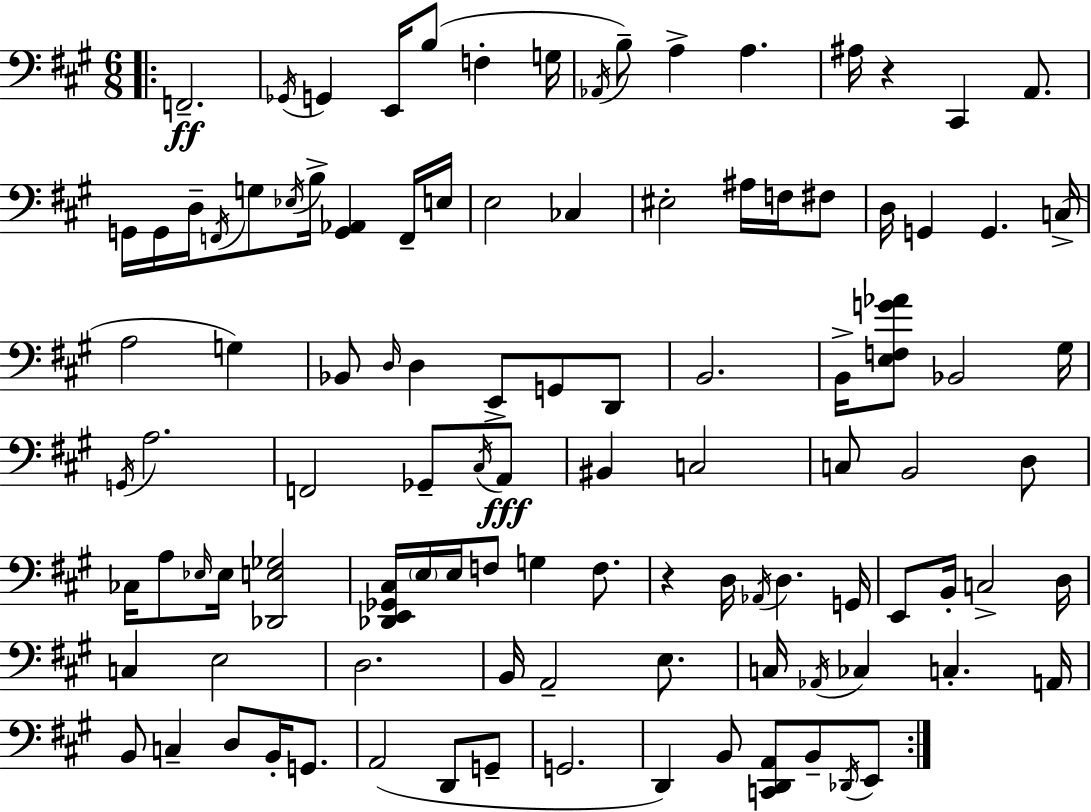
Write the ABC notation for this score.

X:1
T:
M:6/8
L:1/8
K:A clef=bass
|: !ff!!tenuto!=F,,6 | {/_G,,/2} =G,,2 E,,/2 (B, .=F,2 =G,/2 | {/_A,,/2} !tenuto!B,) !accent!=A,2 =A,3 | ^A,/2 z2 C,,2 =A,,3/2 |
=G,,/2 =G,,/2 !tenuto!D,/2 {/=F,,/2} =G, {/_E,/2} !accent!B,/2 [=G,,_A,,]2 !tenuto!=F,,/2 =E,/2 | E,4 _C,2 | .^E,4 ^A,/2 =F,/2 ^F, | D,/2 =G,,2 =G,,3 (!accent!=C,/2 |
A,4 =G,2) | _B,, {D,/2} D,2 !accent!E,, =G,, D,, | B,,6 | !accent!B,,/2 [E,=F,=G_A] _B,,4 ^G,/2 |
{/=G,,/2} A,6 | =F,,4 !tenuto!_G,, {/C,/2} !fff!A,, | ^B,,2 =C,4 | =C, B,,4 D, |
_C,/2 A, {_E,/2} _E,/2 [_D,,=E,_G,]4 | [_D,,E,,_G,,C,]/2 E,/2 E,/2 =F, =G,2 =F,3/2 | z2 D,/2 {/_A,,/2} D,3 =G,,/2 | E,, .B,,/2 !accent!=C,4 D,/2 |
=C,2 E,4 | D,6 | B,,/2 !tenuto!A,,4 E,3/2 | =C,/2 {/_A,,/2} _C,2 .=C,3 =A,,/2 |
B,, !tenuto!=C,2 D, .B,,/2 =G,,3/2 | (A,,4 D,, !tenuto!=G,, | =G,,6 | D,,2) B,, [=C,,D,,A,,] !tenuto!B,, {/_D,,/2} E,, :|